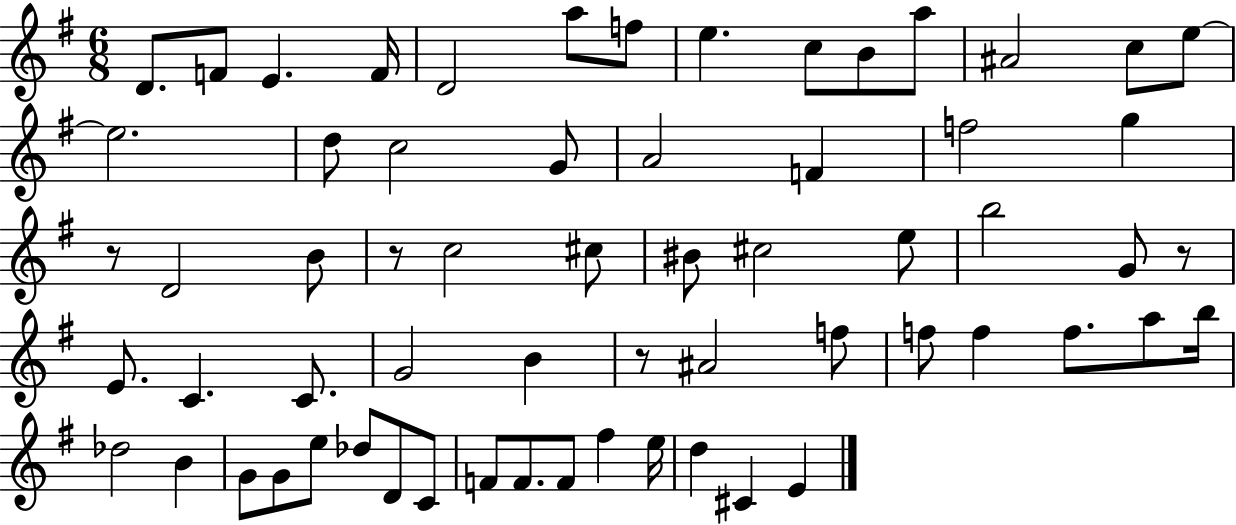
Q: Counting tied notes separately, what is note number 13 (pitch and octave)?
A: C5